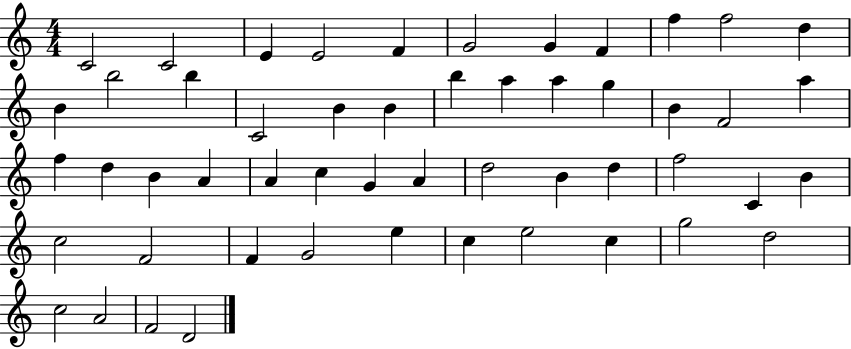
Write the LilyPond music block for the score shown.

{
  \clef treble
  \numericTimeSignature
  \time 4/4
  \key c \major
  c'2 c'2 | e'4 e'2 f'4 | g'2 g'4 f'4 | f''4 f''2 d''4 | \break b'4 b''2 b''4 | c'2 b'4 b'4 | b''4 a''4 a''4 g''4 | b'4 f'2 a''4 | \break f''4 d''4 b'4 a'4 | a'4 c''4 g'4 a'4 | d''2 b'4 d''4 | f''2 c'4 b'4 | \break c''2 f'2 | f'4 g'2 e''4 | c''4 e''2 c''4 | g''2 d''2 | \break c''2 a'2 | f'2 d'2 | \bar "|."
}